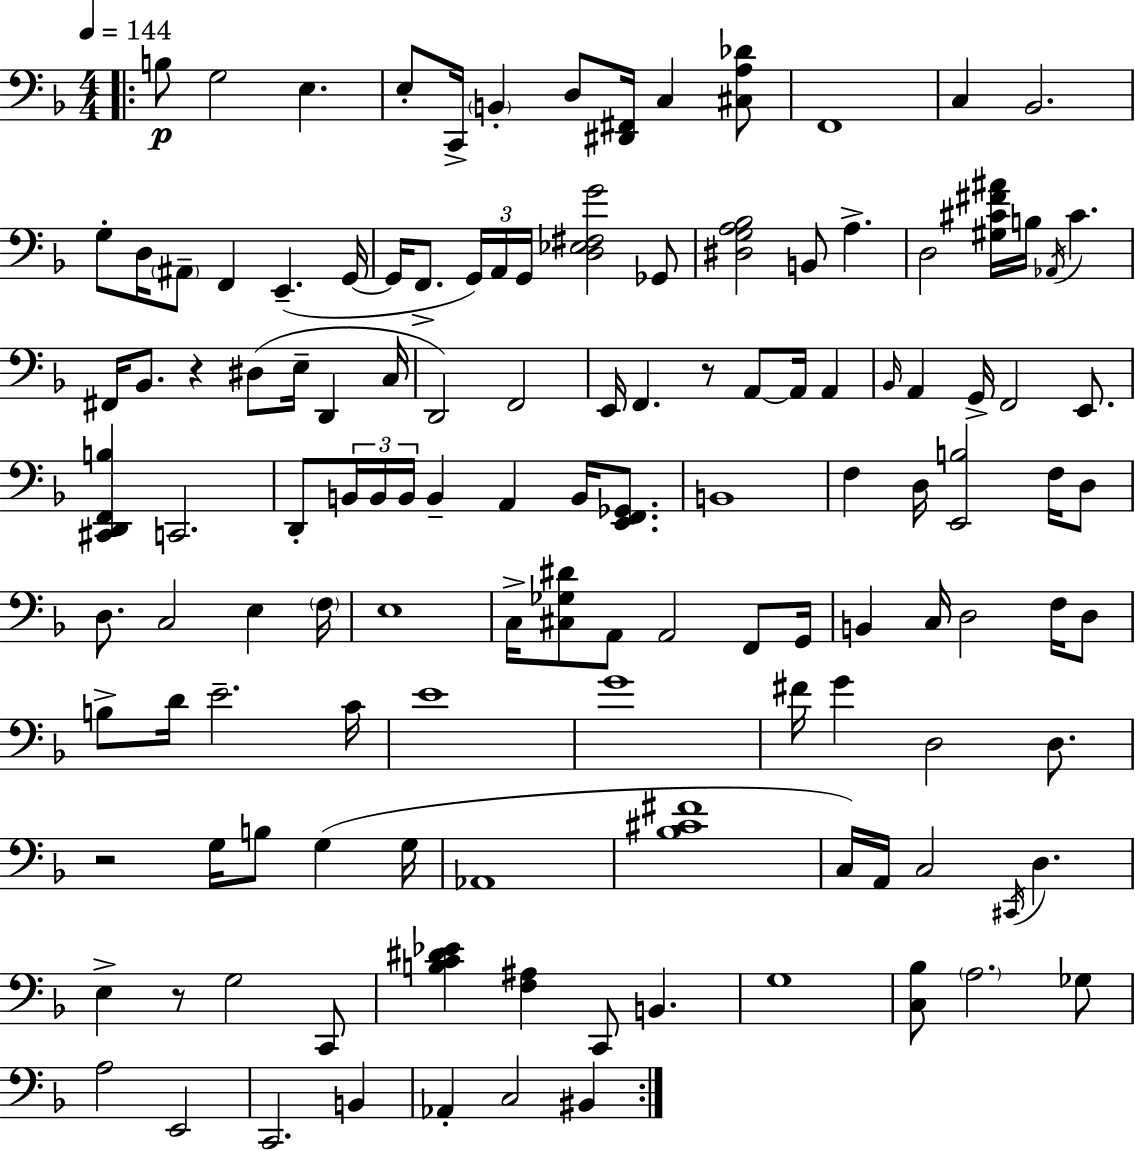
B3/e G3/h E3/q. E3/e C2/s B2/q D3/e [D#2,F#2]/s C3/q [C#3,A3,Db4]/e F2/w C3/q Bb2/h. G3/e D3/s A#2/e F2/q E2/q. G2/s G2/s F2/e. 3(G2/s A2/s G2/s) [D3,Eb3,F#3,G4]/h Gb2/e [D#3,G3,A3,Bb3]/h B2/e A3/q. D3/h [G#3,C#4,F#4,A#4]/s B3/s {Ab2/s} C#4/q. F#2/s Bb2/e. R/q D#3/e E3/s D2/q C3/s D2/h F2/h E2/s F2/q. R/e A2/e A2/s A2/q {Bb2/s} A2/q G2/s F2/h E2/e. [C#2,D2,F2,B3]/q C2/h. D2/e 3(B2/s B2/s B2/s) B2/q A2/q B2/s [E2,F2,Gb2]/e. B2/w F3/q D3/s [E2,B3]/h F3/s D3/e D3/e. C3/h E3/q F3/s E3/w C3/s [C#3,Gb3,D#4]/e A2/e A2/h F2/e G2/s B2/q C3/s D3/h F3/s D3/e B3/e D4/s E4/h. C4/s E4/w G4/w F#4/s G4/q D3/h D3/e. R/h G3/s B3/e G3/q G3/s Ab2/w [Bb3,C#4,F#4]/w C3/s A2/s C3/h {C#2/s} D3/q. E3/q R/e G3/h C2/e [B3,C4,D#4,Eb4]/q [F3,A#3]/q C2/e B2/q. G3/w [C3,Bb3]/e A3/h. Gb3/e A3/h E2/h C2/h. B2/q Ab2/q C3/h B#2/q